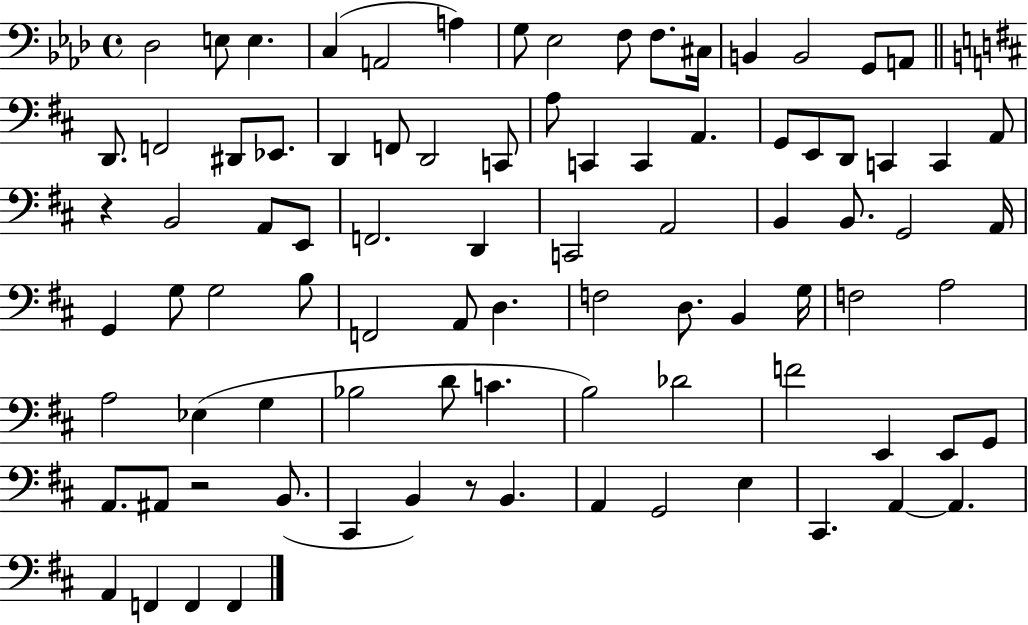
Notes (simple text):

Db3/h E3/e E3/q. C3/q A2/h A3/q G3/e Eb3/h F3/e F3/e. C#3/s B2/q B2/h G2/e A2/e D2/e. F2/h D#2/e Eb2/e. D2/q F2/e D2/h C2/e A3/e C2/q C2/q A2/q. G2/e E2/e D2/e C2/q C2/q A2/e R/q B2/h A2/e E2/e F2/h. D2/q C2/h A2/h B2/q B2/e. G2/h A2/s G2/q G3/e G3/h B3/e F2/h A2/e D3/q. F3/h D3/e. B2/q G3/s F3/h A3/h A3/h Eb3/q G3/q Bb3/h D4/e C4/q. B3/h Db4/h F4/h E2/q E2/e G2/e A2/e. A#2/e R/h B2/e. C#2/q B2/q R/e B2/q. A2/q G2/h E3/q C#2/q. A2/q A2/q. A2/q F2/q F2/q F2/q